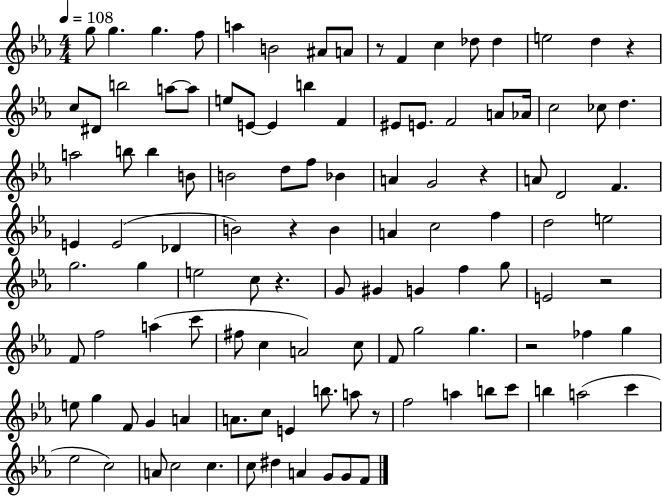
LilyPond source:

{
  \clef treble
  \numericTimeSignature
  \time 4/4
  \key ees \major
  \tempo 4 = 108
  g''8 g''4. g''4. f''8 | a''4 b'2 ais'8 a'8 | r8 f'4 c''4 des''8 des''4 | e''2 d''4 r4 | \break c''8 dis'8 b''2 a''8~ a''8 | e''8 e'8~ e'4 b''4 f'4 | eis'8 e'8. f'2 a'8 aes'16 | c''2 ces''8 d''4. | \break a''2 b''8 b''4 b'8 | b'2 d''8 f''8 bes'4 | a'4 g'2 r4 | a'8 d'2 f'4. | \break e'4 e'2( des'4 | b'2) r4 b'4 | a'4 c''2 f''4 | d''2 e''2 | \break g''2. g''4 | e''2 c''8 r4. | g'8 gis'4 g'4 f''4 g''8 | e'2 r2 | \break f'8 f''2 a''4( c'''8 | fis''8 c''4 a'2) c''8 | f'8 g''2 g''4. | r2 fes''4 g''4 | \break e''8 g''4 f'8 g'4 a'4 | a'8. c''8 e'4 b''8. a''8 r8 | f''2 a''4 b''8 c'''8 | b''4 a''2( c'''4 | \break ees''2 c''2) | a'8 c''2 c''4. | c''8 dis''4 a'4 g'8 g'8 f'8 | \bar "|."
}